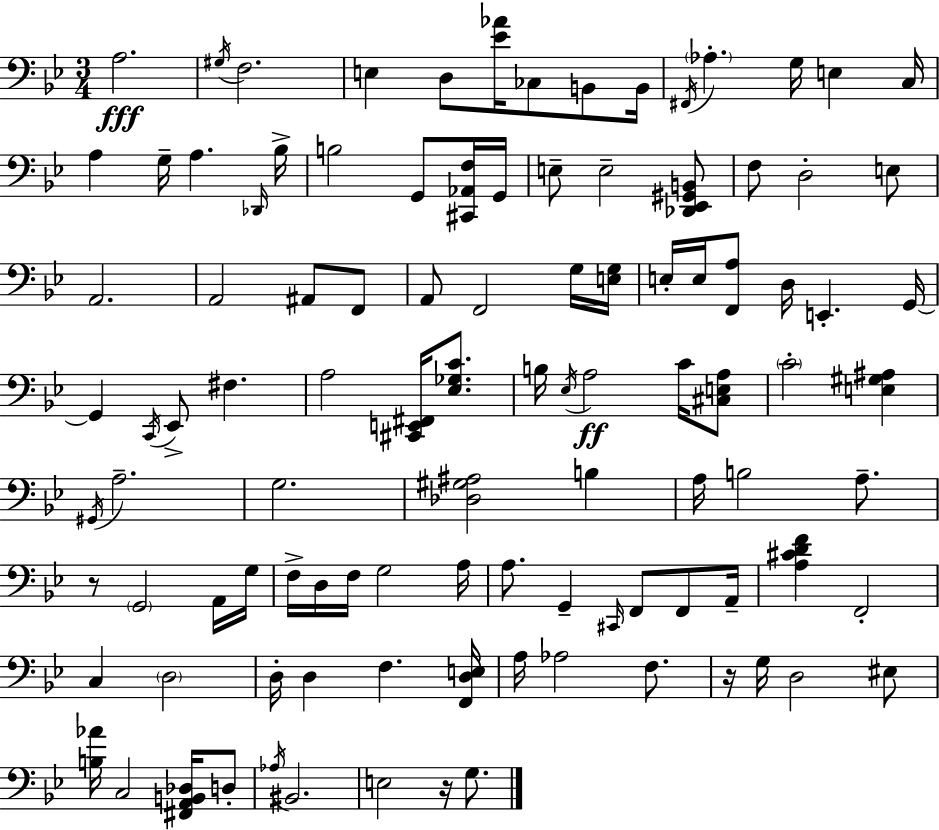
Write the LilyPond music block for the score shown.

{
  \clef bass
  \numericTimeSignature
  \time 3/4
  \key bes \major
  a2.\fff | \acciaccatura { gis16 } f2. | e4 d8 <ees' aes'>16 ces8 b,8 b,16 | \acciaccatura { fis,16 } \parenthesize aes4.-. g16 e4 c16 | \break a4 g16-- a4. \grace { des,16 } bes16-> | b2 g,8 <cis, aes, f>16 g,16 | e8-- e2-- <des, ees, gis, b,>8 | f8 d2-. e8 | \break a,2. | a,2 ais,8 f,8 | a,8 f,2 g16 <e g>16 | e16-. e16 <f, a>8 d16 e,4.-. g,16~ | \break g,4 \acciaccatura { c,16 } ees,8-> fis4. | a2 <cis, e, fis,>16 <ees ges c'>8. | b16 \acciaccatura { ees16 } a2\ff c'16 <cis e a>8 | \parenthesize c'2-. <e gis ais>4 | \break \acciaccatura { gis,16 } a2.-- | g2. | <des gis ais>2 b4 | a16 b2 a8.-- | \break r8 \parenthesize g,2 a,16 g16 | f16-> d16 f16 g2 a16 | a8. g,4-- \grace { cis,16 } f,8 f,8 a,16-- | <a cis' d' f'>4 f,2-. | \break c4 \parenthesize d2 | d16-. d4 f4. <f, d e>16 | a16 aes2 f8. | r16 g16 d2 eis8 | \break <b aes'>16 c2 <fis, a, b, des>16 d8-. | \acciaccatura { aes16 } bis,2. | e2 r16 g8. | \bar "|."
}